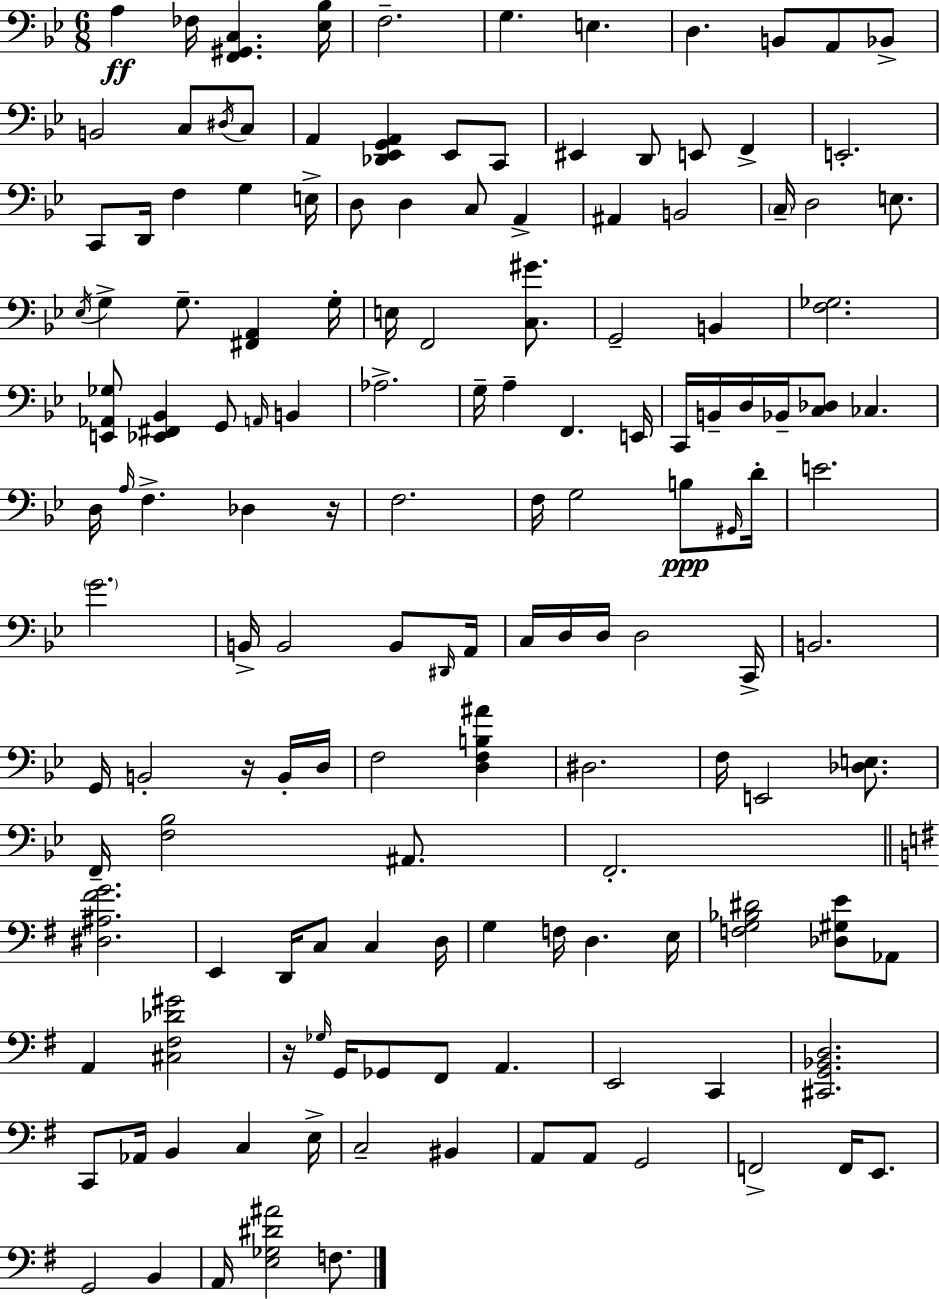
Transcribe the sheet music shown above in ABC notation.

X:1
T:
M:6/8
L:1/8
K:Bb clef=bass
!ff!A,2 _F,/2 [=F,,^G,,C,]3 [E,B,]/2 | !tenuto!F,6 | G,3 =E,3 | D,3 =B,, A,, !accent!_B,, |
=B,,4 C, {/^D,/2} C, | A,,2 [_D,,E,,G,,A,,]2 E,, C,, | ^E,,2 D,, =E,, !accent!F,,2 | .=E,,6 |
C,, D,,/2 F,2 G,2 !accent!=E,/2 | D, D,2 C, !accent!A,,2 | ^A,,2 =B,,4 | !tenuto!C,/2 D,4 =E,3/2 |
{/E,/2} !accent!G,2 !tenuto!G,3/2 [^F,,A,,]2 .G,/2 | =E,/2 F,,4 [C,^G]3/2 | !tenuto!G,,4 =B,,2 | [F,_G,]6 |
[=E,,_A,,_G,] [_E,,^F,,B,,]2 =G,, {=A,,/2} =B,,2 | !accent!_A,6 | !tenuto!G,/2 !tenuto!A,2 F,,3 =E,,/2 | C,,/2 !tenuto!=B,,/2 D,/2 !tenuto!_B,,/2 [C,_D,] _C,3 |
D,/2 {A,/2} !accent!F,3 _D,2 z/2 | F,6 | F,/2 G,4 !ppp!=B, {^G,,/2} .D/2 | =E6 |
G6 | !accent!=B,,/2 =B,,4 =B,, {^D,,/2} A,,/2 | C,/2 D,/2 D,/2 D,4 !accent!C,,/2 | =B,,6 |
G,,/2 .=B,,4 z/2 .=B,,/2 D,/2 | F,4 [D,F,=B,^A]2 | ^D,6 | F,/2 =E,,4 [_D,=E,]3/2 |
!tenuto!F,,/2 [F,B,]4 ^A,,3/2 | .F,,6 ||
K:G clef=bass
[^D,^A,FG]6 | E,,2 D,,/2 C, C,2 D,/2 | G,2 =F,/2 D,3 E,/2 | [=F,G,_B,^D]4 [_D,^G,E] _A,, |
A,,2 [^C,F,_D^G]4 | z/2 {_G,/2} =G,,/2 _G,, F,, A,,3 | E,,4 C,,2 | [^C,,G,,_B,,D,]6 |
C,, _A,,/2 B,,2 C,2 !accent!E,/2 | !tenuto!C,4 ^B,,2 | A,, A,, G,,4 | !accent!=F,,4 =F,,/2 E,,3/2 |
G,,4 B,,2 | A,,/2 [E,_G,^D^A]4 =F,3/2 |]